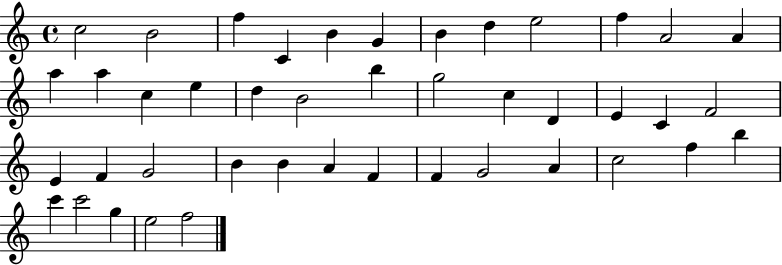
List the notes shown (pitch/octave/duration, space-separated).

C5/h B4/h F5/q C4/q B4/q G4/q B4/q D5/q E5/h F5/q A4/h A4/q A5/q A5/q C5/q E5/q D5/q B4/h B5/q G5/h C5/q D4/q E4/q C4/q F4/h E4/q F4/q G4/h B4/q B4/q A4/q F4/q F4/q G4/h A4/q C5/h F5/q B5/q C6/q C6/h G5/q E5/h F5/h